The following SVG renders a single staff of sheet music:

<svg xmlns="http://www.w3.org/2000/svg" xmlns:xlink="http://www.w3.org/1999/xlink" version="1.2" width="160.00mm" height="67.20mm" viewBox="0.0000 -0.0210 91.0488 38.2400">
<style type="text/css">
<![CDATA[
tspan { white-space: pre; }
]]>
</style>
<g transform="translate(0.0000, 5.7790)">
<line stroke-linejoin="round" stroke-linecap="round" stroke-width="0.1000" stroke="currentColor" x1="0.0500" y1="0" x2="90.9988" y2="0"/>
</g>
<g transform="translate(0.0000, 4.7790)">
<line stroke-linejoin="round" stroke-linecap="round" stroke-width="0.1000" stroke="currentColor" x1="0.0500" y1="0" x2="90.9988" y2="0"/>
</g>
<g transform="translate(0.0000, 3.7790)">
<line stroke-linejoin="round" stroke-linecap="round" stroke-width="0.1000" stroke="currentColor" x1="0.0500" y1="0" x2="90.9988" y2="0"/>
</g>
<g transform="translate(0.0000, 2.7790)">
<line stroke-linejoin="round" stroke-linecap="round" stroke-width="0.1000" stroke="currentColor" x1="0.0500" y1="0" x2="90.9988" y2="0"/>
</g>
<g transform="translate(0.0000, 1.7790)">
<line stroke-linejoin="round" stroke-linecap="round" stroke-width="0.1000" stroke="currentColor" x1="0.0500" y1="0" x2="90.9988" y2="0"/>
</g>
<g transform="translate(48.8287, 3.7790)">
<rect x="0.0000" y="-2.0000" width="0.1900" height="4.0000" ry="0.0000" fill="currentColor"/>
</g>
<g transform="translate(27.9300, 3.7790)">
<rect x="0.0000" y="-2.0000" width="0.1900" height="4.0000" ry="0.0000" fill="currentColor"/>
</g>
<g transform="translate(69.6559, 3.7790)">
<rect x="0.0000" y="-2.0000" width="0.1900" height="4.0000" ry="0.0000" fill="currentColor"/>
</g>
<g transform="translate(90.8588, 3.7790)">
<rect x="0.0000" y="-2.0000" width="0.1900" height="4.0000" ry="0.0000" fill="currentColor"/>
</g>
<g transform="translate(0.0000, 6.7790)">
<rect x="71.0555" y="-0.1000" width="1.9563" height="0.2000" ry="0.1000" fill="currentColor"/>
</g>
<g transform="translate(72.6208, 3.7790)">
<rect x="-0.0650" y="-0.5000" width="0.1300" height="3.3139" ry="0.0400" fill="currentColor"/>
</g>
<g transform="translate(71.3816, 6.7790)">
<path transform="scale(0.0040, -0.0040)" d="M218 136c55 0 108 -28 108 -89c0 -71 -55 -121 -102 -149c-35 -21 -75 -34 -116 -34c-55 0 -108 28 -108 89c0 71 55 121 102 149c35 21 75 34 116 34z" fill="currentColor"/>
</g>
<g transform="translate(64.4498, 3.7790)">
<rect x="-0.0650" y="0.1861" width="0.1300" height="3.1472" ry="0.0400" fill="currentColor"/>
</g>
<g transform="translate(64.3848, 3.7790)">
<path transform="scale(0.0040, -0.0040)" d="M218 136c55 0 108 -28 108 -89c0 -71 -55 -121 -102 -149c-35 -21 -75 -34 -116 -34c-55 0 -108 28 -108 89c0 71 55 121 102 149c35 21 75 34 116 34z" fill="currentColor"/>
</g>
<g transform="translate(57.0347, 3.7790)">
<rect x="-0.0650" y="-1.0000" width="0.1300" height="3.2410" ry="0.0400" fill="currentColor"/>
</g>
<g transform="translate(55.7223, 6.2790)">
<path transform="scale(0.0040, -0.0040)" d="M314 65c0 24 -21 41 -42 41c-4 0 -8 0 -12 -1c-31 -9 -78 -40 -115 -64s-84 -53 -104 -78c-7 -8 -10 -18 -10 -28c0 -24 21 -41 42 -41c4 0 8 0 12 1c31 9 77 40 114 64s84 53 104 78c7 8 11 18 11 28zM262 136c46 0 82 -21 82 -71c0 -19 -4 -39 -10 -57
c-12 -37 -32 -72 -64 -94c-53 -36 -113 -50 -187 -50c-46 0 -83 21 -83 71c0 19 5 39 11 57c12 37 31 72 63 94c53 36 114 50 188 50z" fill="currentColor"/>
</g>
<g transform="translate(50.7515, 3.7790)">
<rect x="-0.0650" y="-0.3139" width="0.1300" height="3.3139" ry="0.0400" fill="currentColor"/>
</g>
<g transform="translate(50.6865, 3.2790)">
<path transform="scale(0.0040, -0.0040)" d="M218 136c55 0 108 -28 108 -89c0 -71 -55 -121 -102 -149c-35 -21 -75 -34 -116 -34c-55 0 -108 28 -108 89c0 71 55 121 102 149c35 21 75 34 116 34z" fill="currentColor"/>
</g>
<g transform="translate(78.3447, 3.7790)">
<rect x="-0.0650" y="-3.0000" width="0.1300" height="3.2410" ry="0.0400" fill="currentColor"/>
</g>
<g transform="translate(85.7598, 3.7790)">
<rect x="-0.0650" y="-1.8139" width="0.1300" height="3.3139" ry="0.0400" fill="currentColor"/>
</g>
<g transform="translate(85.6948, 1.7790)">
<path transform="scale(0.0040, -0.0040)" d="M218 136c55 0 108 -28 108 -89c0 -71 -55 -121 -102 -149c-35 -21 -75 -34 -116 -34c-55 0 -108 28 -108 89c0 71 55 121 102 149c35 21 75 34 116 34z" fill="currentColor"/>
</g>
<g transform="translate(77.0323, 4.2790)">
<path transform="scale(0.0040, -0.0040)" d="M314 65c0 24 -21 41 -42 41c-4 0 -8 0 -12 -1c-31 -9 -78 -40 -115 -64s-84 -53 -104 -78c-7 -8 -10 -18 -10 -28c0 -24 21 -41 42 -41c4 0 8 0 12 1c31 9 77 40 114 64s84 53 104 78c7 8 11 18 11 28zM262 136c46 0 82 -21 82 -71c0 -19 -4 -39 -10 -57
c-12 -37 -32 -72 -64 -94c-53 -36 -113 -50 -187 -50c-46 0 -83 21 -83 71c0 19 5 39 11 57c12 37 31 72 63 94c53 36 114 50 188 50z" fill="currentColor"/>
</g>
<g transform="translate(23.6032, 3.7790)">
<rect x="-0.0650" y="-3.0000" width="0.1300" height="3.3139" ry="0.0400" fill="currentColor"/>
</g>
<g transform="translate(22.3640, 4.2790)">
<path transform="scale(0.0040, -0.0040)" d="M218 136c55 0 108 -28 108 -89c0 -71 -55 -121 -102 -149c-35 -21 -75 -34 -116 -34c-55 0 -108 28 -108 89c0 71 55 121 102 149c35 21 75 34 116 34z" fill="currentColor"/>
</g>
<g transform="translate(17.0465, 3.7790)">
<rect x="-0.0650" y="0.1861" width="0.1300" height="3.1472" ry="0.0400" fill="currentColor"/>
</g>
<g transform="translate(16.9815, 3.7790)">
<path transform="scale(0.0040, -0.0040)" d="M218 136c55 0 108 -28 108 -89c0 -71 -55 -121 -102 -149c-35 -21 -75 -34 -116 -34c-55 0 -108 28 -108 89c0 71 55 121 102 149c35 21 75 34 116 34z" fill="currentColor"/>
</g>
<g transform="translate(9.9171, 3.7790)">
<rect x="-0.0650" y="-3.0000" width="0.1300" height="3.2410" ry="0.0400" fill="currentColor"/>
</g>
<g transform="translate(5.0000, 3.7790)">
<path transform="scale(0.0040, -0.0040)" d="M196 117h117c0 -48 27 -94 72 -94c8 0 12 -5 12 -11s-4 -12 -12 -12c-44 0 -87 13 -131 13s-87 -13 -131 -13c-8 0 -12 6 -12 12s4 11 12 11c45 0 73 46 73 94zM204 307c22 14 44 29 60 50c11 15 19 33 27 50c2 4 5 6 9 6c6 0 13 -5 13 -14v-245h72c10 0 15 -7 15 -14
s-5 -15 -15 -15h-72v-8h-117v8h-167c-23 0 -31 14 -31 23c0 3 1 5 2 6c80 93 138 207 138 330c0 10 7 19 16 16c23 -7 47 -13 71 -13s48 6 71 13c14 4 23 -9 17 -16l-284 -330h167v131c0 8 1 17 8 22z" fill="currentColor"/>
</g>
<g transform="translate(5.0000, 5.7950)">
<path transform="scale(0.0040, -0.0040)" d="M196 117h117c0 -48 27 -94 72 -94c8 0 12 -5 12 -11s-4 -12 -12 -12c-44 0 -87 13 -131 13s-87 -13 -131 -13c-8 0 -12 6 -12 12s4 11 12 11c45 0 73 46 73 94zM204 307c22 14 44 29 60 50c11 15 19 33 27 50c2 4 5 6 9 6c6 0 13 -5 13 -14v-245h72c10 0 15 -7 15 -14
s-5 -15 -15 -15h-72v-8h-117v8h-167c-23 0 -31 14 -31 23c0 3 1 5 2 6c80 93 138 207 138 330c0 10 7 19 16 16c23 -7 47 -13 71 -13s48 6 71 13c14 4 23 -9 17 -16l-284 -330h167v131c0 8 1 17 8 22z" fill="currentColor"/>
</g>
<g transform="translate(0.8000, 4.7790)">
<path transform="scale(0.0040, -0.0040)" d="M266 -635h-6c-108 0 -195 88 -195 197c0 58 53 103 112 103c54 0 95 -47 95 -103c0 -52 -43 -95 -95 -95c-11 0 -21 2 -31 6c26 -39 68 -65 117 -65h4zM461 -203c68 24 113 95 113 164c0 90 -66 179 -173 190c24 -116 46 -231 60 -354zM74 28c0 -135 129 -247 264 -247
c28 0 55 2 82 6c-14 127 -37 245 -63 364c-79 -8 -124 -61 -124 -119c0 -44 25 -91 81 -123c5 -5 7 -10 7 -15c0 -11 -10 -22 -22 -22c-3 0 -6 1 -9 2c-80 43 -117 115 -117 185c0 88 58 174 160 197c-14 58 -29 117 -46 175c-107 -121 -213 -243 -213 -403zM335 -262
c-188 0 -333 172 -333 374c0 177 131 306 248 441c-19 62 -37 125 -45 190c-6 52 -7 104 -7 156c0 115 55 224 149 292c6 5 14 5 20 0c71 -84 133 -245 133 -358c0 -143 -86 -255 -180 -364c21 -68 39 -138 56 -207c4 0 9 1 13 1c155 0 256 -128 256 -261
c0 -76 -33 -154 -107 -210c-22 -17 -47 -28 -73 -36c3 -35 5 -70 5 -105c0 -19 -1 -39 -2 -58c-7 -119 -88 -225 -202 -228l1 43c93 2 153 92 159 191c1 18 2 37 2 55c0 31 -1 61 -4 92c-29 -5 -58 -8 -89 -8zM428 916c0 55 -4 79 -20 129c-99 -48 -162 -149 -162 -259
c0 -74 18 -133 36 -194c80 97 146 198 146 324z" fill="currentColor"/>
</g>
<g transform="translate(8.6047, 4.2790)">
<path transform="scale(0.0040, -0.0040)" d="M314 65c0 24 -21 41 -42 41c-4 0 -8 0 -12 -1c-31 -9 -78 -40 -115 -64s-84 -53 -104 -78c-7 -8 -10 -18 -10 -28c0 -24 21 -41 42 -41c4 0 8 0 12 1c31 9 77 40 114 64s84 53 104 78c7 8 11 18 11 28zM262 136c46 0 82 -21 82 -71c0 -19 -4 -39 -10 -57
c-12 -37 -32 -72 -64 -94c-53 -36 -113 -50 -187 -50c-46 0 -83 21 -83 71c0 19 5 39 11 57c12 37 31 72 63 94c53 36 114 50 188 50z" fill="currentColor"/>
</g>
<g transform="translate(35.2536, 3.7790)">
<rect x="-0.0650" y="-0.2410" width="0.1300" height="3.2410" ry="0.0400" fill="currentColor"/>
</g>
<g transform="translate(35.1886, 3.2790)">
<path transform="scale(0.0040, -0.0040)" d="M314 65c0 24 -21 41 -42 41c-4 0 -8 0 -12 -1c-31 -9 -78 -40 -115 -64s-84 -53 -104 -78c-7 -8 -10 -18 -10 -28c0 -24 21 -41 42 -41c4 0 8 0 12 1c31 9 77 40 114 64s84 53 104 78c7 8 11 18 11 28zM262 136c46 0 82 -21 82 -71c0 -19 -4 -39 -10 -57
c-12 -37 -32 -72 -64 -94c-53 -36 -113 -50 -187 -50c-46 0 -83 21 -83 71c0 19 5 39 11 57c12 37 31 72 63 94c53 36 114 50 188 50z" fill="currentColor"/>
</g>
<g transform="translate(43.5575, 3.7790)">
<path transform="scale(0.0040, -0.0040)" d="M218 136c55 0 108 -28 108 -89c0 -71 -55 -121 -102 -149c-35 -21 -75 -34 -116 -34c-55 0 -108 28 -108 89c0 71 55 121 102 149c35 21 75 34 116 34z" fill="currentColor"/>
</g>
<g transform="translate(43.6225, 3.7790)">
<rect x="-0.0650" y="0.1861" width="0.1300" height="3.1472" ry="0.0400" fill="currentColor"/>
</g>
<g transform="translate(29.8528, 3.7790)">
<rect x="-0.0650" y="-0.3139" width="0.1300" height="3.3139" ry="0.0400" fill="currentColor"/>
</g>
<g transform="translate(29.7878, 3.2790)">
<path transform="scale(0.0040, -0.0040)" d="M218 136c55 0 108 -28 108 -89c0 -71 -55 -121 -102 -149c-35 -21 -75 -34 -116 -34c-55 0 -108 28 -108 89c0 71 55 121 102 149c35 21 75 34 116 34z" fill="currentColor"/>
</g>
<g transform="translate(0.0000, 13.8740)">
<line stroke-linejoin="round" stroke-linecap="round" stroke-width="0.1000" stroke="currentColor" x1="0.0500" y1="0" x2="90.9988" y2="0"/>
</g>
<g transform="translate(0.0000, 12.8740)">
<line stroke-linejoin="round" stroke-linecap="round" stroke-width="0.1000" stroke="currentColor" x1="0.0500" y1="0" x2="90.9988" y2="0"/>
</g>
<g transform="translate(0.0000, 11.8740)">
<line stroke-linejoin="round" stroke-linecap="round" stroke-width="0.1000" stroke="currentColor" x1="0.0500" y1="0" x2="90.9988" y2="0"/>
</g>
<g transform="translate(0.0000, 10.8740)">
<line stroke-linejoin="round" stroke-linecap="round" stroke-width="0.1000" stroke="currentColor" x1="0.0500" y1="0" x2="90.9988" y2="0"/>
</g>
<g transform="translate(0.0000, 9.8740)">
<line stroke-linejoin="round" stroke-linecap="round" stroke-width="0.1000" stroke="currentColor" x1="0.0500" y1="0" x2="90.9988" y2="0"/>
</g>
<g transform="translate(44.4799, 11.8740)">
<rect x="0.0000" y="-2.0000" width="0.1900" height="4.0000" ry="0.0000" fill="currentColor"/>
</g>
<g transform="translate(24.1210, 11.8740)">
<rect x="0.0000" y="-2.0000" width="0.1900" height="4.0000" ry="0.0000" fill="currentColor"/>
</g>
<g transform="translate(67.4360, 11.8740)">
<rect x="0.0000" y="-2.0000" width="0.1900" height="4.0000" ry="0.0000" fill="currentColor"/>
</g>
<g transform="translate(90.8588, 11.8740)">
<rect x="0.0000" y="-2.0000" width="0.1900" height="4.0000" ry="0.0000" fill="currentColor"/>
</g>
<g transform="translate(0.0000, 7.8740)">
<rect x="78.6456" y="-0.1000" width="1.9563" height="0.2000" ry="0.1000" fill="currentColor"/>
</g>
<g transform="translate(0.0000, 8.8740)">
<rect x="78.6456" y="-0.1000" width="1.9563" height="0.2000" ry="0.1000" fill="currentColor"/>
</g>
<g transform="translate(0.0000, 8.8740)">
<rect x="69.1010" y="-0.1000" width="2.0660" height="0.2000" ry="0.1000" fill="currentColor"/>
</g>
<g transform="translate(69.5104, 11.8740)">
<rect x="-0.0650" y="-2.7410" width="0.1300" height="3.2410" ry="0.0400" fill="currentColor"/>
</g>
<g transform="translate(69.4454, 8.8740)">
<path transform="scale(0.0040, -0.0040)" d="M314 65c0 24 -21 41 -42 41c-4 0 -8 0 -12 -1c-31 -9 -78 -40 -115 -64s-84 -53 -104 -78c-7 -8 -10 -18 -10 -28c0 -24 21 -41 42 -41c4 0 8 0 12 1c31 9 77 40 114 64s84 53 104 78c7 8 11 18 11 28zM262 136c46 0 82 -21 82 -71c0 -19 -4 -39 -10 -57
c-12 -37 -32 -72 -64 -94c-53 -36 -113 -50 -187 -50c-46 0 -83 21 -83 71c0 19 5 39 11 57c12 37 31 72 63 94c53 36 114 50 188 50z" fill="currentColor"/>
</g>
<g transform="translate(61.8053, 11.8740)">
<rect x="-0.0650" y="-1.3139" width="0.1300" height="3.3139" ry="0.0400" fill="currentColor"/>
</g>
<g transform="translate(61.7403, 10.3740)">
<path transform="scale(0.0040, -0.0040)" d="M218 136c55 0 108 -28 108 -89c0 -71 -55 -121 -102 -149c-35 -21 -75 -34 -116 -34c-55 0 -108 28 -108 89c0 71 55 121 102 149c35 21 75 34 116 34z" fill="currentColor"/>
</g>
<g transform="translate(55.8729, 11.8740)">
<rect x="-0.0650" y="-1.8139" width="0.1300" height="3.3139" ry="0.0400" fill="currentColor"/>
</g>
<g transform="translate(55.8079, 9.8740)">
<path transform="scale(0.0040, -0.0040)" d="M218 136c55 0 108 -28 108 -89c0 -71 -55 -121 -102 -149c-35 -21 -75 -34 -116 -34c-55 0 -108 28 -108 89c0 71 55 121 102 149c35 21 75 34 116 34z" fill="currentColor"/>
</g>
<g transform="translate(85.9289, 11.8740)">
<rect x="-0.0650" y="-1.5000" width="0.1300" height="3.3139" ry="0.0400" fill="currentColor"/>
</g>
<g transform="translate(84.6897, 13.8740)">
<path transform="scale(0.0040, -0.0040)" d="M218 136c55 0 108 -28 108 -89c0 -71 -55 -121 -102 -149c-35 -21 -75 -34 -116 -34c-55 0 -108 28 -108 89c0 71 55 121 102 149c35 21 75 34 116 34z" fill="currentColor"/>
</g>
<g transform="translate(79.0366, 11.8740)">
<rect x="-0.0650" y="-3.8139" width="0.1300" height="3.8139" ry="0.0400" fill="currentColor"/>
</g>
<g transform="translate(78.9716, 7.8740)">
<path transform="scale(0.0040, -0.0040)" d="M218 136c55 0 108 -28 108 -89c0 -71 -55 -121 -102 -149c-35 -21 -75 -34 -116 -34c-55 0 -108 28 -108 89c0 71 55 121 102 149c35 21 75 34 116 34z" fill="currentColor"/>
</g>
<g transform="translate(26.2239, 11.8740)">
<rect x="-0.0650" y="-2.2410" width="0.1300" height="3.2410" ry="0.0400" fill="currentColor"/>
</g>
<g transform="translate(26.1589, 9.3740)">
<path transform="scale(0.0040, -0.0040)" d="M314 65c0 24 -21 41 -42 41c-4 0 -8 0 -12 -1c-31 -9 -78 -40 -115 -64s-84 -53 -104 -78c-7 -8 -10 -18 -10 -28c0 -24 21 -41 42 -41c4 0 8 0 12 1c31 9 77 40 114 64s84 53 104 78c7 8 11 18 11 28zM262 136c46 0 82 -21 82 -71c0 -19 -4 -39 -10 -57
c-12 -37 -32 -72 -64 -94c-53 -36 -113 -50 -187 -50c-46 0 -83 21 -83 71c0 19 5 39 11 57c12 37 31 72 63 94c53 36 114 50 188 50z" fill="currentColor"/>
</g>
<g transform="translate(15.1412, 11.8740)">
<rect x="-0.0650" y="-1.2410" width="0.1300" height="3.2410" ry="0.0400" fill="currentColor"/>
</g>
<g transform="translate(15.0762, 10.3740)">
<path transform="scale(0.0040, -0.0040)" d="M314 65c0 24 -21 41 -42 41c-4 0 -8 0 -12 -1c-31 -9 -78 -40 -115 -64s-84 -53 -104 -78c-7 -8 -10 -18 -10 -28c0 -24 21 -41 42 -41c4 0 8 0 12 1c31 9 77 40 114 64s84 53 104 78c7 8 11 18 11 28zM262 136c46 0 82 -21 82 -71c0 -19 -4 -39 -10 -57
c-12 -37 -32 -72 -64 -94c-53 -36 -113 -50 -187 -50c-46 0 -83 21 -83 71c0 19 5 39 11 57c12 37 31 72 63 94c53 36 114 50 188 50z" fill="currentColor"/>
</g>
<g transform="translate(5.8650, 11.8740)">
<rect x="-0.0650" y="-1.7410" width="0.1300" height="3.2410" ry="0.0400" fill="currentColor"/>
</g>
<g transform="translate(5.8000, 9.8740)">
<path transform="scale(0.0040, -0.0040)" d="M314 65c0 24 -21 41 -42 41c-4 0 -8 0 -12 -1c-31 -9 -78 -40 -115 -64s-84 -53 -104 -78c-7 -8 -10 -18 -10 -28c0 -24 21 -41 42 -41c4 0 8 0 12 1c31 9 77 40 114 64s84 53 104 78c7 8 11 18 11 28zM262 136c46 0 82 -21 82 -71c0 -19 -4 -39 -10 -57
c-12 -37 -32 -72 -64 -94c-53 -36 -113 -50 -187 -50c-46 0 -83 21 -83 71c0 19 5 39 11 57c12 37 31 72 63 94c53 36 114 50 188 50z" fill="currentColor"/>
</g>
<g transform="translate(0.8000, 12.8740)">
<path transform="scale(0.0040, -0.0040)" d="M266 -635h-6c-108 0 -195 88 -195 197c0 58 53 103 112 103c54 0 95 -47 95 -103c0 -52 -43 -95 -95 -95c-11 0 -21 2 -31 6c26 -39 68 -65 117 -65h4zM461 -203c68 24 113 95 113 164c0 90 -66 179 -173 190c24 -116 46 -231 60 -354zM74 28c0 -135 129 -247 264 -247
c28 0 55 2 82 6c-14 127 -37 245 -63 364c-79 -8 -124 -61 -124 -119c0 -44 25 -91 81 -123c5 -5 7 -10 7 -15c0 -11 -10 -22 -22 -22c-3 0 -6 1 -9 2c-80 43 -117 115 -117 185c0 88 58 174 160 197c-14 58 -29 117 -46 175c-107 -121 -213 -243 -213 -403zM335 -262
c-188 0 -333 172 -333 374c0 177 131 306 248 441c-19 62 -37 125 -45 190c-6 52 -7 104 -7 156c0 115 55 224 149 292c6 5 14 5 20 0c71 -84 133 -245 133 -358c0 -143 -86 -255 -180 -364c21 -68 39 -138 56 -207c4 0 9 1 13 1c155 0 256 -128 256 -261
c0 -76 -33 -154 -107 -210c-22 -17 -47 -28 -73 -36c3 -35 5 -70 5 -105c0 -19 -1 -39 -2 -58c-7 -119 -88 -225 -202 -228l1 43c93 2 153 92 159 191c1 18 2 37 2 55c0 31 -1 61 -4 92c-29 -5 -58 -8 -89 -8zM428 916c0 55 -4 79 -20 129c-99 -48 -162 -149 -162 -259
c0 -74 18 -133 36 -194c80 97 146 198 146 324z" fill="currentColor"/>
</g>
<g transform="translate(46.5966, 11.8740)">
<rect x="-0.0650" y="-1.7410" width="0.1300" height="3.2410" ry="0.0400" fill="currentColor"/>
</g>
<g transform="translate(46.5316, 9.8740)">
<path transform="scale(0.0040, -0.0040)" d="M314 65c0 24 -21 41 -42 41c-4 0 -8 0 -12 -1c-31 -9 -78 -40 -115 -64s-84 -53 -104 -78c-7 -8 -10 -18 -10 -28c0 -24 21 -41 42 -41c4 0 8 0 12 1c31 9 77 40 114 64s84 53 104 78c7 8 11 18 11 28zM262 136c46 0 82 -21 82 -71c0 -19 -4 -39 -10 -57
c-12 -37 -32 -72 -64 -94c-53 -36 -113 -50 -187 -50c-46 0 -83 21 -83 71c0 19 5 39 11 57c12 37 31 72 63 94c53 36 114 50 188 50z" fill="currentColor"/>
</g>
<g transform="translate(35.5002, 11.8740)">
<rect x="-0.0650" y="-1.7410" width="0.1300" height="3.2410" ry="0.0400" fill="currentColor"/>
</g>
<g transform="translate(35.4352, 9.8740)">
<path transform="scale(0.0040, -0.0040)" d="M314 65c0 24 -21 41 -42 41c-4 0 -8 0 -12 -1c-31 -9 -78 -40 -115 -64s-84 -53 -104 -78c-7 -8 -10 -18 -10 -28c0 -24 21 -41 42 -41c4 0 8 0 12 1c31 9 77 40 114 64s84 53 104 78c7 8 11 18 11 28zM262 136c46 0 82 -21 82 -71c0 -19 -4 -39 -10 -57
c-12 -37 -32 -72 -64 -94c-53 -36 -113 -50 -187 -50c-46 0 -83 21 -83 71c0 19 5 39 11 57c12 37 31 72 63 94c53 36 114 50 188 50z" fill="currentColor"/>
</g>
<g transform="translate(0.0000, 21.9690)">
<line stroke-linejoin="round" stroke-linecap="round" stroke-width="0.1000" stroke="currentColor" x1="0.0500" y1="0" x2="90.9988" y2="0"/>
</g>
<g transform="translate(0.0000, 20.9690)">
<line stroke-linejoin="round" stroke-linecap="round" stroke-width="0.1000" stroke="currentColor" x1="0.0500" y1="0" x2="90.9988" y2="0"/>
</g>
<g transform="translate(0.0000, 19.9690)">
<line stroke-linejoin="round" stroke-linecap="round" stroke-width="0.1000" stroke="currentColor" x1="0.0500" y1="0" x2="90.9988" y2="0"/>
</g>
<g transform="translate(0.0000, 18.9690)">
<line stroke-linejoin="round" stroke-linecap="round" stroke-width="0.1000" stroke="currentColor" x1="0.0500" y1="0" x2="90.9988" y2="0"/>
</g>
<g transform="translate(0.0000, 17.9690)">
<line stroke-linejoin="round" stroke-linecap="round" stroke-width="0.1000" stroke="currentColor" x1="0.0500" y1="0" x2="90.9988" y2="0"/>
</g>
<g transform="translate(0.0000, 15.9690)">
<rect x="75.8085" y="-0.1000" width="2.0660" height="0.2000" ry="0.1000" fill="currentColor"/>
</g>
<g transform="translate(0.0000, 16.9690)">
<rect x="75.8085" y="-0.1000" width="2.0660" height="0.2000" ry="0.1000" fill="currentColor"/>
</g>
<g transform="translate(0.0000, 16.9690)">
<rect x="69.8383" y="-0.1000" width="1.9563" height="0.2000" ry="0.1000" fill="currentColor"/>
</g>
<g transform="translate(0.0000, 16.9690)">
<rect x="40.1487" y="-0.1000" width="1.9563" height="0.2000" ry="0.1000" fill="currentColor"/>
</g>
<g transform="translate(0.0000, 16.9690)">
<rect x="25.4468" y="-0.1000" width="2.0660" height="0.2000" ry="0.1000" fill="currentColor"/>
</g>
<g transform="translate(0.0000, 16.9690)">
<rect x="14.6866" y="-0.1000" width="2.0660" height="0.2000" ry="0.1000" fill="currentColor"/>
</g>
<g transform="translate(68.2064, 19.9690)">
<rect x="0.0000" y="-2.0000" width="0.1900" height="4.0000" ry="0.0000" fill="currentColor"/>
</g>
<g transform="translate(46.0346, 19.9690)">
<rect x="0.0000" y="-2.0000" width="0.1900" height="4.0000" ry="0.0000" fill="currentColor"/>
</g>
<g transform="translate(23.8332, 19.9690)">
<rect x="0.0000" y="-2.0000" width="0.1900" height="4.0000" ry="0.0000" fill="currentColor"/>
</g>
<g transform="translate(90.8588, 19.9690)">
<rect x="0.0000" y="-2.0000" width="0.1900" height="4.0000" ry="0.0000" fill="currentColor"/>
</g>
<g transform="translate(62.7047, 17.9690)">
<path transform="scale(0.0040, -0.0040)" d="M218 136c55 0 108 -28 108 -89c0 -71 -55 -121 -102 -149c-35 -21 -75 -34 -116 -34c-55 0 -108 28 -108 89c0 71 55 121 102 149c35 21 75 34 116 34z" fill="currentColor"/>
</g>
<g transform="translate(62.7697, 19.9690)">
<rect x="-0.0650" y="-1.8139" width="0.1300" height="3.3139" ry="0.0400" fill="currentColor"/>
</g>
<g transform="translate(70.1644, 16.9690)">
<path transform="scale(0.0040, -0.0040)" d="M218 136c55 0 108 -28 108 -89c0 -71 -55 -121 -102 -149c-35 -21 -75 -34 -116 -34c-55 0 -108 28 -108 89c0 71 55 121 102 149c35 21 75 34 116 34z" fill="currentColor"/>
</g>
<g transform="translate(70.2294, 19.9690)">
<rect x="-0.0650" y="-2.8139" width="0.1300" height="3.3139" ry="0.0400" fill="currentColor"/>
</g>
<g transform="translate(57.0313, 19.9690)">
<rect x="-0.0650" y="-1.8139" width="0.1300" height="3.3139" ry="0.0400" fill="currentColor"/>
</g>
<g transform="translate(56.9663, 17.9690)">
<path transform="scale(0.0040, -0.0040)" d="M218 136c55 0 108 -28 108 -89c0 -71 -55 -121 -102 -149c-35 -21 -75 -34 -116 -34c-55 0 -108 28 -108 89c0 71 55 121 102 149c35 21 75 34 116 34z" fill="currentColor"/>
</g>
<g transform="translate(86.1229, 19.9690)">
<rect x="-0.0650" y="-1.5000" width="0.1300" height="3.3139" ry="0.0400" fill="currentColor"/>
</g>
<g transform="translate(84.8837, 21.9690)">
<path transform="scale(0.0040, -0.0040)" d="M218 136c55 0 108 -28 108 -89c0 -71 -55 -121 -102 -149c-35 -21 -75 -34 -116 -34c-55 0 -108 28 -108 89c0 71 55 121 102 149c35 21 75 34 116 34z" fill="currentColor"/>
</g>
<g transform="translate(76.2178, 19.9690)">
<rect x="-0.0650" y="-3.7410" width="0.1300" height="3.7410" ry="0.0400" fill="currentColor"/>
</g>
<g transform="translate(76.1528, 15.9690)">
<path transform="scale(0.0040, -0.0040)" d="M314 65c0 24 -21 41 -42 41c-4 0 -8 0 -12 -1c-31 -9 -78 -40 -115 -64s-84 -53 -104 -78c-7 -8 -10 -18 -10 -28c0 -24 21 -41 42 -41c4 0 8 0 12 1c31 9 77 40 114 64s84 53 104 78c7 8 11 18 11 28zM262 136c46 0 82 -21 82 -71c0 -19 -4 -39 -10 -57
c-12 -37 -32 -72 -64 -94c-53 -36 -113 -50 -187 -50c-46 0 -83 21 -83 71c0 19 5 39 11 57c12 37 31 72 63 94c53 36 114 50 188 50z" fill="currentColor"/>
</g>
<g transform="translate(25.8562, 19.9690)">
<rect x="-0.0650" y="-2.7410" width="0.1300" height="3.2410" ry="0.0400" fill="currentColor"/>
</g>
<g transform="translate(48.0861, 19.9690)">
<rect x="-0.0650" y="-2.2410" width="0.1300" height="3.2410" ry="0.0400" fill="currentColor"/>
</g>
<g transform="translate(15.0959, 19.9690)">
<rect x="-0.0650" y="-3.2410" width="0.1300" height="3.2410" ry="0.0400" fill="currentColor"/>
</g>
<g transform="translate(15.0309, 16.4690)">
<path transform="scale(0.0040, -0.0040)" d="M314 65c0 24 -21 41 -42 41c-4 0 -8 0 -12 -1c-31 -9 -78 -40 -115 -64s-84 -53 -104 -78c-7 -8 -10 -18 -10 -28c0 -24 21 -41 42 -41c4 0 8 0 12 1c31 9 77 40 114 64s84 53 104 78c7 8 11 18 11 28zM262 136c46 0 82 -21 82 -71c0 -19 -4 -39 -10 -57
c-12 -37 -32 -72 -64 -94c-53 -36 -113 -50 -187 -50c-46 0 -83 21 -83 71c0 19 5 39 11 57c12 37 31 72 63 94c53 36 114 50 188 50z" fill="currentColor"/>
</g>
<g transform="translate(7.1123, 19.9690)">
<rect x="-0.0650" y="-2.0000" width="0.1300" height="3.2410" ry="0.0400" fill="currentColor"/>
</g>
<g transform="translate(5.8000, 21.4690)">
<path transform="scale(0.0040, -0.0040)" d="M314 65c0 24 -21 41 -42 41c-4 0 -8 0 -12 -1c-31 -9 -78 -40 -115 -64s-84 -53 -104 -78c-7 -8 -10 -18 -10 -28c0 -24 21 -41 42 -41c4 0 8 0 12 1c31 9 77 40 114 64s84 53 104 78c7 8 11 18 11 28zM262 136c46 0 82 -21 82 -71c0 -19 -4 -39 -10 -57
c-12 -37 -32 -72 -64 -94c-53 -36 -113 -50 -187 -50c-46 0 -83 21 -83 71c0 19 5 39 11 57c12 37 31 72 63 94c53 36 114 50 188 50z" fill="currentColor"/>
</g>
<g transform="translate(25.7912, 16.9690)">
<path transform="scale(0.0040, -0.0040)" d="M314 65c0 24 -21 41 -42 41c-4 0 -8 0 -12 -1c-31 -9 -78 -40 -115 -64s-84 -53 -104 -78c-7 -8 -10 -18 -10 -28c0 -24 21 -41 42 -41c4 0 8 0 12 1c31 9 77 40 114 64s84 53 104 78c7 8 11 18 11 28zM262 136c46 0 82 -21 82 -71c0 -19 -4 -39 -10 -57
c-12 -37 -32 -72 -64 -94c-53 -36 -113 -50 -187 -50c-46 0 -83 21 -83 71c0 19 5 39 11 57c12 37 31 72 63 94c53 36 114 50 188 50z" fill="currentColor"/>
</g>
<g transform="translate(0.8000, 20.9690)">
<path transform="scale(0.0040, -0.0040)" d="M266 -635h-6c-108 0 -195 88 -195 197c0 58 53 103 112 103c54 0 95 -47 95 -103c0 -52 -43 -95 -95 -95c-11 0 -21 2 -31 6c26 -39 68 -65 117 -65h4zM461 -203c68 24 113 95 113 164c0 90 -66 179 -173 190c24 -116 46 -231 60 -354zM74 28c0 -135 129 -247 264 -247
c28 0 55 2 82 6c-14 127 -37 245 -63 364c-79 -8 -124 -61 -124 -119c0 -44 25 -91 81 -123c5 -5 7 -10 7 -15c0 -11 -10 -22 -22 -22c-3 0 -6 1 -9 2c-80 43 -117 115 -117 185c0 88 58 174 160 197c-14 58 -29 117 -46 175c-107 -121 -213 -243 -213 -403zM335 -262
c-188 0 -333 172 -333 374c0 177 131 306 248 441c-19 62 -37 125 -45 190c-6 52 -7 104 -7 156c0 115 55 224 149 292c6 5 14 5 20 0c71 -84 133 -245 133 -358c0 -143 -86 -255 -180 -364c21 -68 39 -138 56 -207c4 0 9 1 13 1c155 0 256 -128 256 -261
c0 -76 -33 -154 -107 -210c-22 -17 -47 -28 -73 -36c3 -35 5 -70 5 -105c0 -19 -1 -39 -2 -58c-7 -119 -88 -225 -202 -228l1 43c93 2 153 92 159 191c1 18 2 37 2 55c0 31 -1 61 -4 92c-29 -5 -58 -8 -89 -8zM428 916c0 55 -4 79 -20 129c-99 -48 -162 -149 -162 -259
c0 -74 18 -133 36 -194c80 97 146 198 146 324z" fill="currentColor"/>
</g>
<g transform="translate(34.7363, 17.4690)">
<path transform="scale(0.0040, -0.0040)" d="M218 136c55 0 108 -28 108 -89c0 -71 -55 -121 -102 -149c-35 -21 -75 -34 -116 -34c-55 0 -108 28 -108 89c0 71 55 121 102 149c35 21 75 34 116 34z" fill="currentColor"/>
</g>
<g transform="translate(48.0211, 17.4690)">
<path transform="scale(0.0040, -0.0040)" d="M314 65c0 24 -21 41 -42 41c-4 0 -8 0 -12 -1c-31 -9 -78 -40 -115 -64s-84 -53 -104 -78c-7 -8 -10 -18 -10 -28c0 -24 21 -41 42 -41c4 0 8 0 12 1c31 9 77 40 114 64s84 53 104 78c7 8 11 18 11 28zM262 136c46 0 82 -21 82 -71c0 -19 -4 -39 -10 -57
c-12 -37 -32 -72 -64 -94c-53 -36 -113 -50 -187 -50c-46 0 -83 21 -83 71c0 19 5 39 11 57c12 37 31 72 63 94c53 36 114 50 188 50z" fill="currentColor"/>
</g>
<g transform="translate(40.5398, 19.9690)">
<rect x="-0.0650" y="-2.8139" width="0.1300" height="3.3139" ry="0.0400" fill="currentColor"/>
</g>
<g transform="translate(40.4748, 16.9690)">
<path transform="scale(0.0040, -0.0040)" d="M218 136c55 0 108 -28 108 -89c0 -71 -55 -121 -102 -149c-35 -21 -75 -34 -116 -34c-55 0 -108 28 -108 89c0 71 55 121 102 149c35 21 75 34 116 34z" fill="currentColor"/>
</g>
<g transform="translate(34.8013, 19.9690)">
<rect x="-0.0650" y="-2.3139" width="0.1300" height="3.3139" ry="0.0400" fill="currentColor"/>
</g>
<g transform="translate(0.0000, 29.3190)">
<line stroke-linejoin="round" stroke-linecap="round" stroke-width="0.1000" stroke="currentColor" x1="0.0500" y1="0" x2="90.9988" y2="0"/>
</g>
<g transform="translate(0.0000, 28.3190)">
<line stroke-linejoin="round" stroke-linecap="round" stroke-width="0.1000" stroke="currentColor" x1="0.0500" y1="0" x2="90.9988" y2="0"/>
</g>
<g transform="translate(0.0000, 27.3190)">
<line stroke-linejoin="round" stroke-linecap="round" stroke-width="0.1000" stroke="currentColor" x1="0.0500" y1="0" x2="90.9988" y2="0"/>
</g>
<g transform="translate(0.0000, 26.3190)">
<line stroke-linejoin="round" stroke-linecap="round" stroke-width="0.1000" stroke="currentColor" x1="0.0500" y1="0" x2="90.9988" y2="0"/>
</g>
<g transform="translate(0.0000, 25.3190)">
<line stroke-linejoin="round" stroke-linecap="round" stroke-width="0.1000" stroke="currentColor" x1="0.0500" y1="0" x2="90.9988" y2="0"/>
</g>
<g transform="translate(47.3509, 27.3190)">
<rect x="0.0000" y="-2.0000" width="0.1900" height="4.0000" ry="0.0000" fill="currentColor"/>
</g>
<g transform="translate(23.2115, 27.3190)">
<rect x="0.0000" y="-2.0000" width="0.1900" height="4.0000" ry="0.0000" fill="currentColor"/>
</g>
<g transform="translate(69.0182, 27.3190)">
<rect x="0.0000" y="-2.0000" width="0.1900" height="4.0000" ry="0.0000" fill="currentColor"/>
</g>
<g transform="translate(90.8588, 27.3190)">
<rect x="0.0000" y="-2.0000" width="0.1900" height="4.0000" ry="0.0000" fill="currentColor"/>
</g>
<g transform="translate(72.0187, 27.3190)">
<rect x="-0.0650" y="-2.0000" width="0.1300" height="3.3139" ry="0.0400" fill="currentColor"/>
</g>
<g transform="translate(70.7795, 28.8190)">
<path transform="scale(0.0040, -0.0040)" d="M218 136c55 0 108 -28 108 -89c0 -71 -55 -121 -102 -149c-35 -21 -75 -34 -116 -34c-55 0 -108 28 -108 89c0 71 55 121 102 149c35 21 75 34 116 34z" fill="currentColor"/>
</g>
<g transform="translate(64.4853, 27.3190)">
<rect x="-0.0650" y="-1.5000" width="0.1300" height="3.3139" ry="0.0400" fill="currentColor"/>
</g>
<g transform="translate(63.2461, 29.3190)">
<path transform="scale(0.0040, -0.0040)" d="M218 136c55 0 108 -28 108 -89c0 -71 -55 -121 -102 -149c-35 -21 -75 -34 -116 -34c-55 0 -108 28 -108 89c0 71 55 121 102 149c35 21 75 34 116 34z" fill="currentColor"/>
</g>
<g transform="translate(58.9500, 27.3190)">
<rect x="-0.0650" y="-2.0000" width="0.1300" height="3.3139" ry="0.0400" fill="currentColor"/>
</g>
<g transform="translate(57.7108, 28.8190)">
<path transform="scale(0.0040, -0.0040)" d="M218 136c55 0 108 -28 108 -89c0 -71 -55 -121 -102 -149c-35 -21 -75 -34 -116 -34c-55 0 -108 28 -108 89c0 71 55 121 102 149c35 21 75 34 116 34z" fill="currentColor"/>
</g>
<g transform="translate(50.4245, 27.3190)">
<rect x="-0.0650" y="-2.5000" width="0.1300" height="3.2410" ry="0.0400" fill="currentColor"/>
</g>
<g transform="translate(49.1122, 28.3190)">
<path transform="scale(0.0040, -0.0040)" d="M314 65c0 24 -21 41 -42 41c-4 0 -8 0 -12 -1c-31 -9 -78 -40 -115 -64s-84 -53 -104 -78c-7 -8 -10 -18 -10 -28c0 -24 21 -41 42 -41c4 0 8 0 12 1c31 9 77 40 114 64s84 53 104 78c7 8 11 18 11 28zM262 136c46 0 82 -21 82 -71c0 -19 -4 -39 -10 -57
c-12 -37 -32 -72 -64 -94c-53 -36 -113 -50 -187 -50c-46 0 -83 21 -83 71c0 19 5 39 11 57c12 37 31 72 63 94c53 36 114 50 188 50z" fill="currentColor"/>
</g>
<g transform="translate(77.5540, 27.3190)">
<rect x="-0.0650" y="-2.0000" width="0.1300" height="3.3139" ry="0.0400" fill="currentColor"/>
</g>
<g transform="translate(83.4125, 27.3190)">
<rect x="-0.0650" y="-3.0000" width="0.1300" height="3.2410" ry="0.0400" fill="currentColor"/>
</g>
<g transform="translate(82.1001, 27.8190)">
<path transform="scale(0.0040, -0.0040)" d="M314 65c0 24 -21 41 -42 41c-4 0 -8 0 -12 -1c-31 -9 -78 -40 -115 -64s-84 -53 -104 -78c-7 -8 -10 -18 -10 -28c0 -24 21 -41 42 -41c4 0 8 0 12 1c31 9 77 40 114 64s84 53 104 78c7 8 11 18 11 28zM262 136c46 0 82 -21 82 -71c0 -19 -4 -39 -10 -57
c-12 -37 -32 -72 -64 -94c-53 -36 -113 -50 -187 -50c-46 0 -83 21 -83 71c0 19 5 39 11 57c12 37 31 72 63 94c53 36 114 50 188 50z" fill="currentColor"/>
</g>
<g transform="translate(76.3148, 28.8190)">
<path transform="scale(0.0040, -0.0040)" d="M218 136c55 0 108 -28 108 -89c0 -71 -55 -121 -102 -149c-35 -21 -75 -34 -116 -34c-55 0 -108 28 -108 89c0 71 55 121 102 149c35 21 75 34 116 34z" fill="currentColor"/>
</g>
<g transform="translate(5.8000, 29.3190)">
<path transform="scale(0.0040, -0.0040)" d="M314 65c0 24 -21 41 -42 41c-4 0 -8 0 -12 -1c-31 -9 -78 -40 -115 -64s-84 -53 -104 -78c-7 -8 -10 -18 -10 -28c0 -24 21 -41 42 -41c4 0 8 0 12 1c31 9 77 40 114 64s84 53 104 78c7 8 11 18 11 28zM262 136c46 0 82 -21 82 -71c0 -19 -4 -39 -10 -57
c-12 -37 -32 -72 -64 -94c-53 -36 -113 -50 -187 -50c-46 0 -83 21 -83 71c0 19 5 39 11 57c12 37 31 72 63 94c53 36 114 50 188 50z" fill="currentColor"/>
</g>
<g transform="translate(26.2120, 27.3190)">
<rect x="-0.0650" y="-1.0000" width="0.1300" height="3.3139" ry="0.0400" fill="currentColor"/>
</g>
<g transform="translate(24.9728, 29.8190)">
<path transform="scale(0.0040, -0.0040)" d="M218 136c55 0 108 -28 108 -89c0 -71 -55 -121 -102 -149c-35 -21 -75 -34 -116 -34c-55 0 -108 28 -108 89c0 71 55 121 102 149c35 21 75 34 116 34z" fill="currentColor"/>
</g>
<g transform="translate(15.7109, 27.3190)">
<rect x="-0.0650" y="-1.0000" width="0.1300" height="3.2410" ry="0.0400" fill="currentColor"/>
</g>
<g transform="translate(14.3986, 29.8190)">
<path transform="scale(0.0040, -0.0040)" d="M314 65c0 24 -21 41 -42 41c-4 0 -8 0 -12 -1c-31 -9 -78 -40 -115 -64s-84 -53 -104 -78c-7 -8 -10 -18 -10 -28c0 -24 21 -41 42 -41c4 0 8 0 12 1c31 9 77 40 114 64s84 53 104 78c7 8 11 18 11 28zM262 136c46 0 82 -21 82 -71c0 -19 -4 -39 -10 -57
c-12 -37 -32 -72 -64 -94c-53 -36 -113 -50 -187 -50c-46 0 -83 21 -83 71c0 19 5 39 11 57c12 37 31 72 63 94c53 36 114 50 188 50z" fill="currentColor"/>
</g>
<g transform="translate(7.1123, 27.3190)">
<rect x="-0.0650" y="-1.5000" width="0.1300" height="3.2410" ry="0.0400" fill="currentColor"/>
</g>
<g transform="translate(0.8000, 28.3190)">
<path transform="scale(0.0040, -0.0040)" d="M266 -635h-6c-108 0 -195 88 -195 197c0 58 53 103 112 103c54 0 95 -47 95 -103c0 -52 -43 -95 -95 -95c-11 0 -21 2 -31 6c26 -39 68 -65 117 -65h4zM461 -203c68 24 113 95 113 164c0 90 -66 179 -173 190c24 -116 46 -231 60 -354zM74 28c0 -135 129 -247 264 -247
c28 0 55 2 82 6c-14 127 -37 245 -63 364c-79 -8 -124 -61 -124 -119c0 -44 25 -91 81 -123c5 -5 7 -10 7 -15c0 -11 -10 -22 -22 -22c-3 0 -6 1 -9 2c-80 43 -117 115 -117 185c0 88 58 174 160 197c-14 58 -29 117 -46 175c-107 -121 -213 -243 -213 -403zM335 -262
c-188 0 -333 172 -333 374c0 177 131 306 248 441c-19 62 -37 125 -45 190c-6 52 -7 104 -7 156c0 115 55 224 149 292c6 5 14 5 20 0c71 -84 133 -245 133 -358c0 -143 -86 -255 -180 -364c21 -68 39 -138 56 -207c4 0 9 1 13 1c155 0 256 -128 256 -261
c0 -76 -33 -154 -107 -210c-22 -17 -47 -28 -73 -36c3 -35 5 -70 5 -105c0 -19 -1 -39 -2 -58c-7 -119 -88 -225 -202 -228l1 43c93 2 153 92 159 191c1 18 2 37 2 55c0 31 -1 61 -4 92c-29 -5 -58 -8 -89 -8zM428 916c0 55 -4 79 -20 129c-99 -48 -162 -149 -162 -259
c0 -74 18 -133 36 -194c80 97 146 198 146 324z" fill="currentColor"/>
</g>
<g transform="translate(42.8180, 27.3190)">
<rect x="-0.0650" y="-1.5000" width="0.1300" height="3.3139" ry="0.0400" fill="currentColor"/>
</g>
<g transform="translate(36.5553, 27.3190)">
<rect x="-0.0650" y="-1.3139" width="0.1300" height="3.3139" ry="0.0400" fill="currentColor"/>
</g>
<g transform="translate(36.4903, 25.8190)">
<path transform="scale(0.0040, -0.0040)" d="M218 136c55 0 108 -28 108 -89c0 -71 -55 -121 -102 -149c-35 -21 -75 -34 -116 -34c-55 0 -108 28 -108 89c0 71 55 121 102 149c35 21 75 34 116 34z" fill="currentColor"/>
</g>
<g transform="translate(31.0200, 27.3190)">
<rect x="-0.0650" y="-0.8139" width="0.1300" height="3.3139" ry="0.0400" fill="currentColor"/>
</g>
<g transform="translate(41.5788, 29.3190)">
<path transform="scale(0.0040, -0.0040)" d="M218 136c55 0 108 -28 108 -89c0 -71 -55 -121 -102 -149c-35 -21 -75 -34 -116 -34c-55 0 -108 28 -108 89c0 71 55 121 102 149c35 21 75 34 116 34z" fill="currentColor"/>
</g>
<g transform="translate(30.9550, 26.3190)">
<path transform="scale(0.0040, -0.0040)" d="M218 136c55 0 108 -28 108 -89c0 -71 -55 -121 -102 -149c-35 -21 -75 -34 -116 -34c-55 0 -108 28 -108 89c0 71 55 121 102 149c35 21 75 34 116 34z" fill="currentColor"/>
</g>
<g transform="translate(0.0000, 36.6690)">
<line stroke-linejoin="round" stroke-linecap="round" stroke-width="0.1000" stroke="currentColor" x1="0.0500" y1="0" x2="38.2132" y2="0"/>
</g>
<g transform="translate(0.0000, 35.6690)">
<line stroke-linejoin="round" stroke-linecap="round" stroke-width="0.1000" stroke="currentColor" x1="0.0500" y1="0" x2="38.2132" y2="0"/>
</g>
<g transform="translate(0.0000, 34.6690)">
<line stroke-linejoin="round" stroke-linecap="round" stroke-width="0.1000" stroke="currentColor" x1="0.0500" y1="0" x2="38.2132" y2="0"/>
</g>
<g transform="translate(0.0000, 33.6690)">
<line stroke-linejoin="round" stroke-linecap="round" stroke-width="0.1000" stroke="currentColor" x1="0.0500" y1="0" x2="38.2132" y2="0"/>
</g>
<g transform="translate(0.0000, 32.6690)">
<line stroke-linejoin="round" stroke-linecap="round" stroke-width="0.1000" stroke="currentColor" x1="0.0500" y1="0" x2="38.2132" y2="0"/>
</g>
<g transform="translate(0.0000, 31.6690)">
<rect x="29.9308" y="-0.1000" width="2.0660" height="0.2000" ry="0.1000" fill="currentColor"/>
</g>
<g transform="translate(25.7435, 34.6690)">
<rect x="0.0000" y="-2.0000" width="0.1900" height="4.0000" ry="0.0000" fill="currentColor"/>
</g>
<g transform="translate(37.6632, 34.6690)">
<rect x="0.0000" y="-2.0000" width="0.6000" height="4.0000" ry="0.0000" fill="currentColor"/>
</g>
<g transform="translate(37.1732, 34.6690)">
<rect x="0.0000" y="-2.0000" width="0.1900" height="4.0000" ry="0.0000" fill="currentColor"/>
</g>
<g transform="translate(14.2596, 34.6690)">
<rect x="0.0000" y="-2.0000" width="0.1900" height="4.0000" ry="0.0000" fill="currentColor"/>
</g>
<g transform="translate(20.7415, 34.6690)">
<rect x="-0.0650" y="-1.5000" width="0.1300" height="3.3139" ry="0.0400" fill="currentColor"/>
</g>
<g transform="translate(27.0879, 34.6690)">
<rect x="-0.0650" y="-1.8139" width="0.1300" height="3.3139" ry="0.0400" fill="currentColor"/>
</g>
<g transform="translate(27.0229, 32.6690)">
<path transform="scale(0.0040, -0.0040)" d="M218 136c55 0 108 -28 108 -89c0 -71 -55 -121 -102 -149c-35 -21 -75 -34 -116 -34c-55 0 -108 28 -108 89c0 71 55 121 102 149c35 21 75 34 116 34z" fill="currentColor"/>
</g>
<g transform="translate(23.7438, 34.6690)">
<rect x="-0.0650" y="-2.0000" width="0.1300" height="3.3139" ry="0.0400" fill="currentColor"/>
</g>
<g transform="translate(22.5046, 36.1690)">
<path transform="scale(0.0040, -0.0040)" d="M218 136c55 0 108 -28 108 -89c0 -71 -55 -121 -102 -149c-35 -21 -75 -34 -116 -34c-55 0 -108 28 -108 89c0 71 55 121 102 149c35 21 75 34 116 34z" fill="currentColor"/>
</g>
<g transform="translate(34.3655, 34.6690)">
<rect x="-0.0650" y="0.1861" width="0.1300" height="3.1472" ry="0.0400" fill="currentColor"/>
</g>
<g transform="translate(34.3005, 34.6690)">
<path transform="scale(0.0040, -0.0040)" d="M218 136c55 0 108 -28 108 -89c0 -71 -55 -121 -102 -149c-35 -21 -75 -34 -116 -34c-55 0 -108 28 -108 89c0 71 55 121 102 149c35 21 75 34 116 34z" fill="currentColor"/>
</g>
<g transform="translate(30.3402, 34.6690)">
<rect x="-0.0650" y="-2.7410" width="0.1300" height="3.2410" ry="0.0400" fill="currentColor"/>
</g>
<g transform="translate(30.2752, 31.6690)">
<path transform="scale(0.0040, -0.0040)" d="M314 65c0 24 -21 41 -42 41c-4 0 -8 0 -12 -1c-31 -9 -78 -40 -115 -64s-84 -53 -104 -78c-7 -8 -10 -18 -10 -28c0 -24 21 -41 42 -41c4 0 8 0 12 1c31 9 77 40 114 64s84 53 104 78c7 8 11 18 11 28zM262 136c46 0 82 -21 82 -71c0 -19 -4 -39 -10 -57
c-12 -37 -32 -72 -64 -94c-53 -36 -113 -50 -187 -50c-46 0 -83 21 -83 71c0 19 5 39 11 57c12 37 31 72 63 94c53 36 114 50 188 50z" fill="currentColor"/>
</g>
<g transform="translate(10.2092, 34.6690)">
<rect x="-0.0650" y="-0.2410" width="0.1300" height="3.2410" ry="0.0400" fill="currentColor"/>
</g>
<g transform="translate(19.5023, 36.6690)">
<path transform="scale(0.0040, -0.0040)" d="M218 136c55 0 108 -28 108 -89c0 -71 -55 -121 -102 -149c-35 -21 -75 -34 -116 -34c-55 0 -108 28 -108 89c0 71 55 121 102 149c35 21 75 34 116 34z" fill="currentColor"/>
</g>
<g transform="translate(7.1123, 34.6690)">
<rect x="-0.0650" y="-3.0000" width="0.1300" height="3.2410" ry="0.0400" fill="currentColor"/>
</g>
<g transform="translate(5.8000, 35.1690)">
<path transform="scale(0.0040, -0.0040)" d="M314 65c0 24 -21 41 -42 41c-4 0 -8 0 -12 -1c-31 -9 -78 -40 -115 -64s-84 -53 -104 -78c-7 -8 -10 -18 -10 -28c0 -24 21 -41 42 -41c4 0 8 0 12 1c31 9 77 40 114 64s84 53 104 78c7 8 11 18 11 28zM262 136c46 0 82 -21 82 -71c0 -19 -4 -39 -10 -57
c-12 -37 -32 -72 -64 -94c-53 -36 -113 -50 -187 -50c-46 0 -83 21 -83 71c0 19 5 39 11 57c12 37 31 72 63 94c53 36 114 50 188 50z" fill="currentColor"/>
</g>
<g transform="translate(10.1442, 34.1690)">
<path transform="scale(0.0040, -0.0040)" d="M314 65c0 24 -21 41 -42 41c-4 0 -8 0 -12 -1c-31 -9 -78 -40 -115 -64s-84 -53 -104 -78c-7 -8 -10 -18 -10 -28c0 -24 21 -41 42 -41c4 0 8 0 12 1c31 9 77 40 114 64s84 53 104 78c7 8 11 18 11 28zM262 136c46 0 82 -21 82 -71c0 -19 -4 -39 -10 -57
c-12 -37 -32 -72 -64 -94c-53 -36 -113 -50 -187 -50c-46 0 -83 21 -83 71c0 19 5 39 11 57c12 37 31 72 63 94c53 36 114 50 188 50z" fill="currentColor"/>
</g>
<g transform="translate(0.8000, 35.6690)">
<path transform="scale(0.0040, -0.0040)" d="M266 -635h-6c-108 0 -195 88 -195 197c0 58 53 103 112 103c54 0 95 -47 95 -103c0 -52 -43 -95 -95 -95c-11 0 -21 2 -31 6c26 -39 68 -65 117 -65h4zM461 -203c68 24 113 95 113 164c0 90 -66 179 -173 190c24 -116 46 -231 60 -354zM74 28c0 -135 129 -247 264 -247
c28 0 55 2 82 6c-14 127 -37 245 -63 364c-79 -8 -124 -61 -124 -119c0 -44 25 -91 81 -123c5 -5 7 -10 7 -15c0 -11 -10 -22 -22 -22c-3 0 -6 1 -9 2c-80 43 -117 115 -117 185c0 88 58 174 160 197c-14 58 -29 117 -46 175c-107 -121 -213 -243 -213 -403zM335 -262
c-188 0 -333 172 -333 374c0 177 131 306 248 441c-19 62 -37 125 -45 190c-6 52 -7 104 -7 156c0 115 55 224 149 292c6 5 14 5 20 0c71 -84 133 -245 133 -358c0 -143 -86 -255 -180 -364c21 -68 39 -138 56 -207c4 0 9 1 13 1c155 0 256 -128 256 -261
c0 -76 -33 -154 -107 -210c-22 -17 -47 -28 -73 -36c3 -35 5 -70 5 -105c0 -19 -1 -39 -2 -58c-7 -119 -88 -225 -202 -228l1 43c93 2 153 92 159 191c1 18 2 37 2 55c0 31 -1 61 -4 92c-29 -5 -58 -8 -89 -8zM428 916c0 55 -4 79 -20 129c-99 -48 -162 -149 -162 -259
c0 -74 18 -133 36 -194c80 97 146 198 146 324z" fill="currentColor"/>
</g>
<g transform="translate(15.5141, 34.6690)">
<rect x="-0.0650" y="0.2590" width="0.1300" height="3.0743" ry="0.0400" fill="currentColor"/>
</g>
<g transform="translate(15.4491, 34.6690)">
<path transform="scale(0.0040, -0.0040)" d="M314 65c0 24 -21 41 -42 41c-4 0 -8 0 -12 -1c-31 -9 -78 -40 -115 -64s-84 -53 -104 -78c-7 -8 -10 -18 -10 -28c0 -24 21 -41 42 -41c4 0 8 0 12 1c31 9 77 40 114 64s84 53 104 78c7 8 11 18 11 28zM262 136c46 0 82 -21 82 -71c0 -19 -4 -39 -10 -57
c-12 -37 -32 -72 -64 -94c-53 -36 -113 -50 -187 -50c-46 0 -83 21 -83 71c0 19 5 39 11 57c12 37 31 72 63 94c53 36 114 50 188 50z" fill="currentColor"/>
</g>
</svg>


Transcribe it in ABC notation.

X:1
T:
M:4/4
L:1/8
K:C
A4 B2 A2 | c2 c4 B2 | c2 D4 B2 | C2 A4 f2 |
f4 e4 | g4 f4 | f4 f2 e2 | a4 c'2 E2 |
F4 b4 | a4 g2 a2 | g4 f2 f2 | a2 c'4 E2 |
E4 D4 | D2 d2 e2 E2 | G4 F2 E2 | F2 F2 A4 |
A4 c4 | B4 E2 F2 | f2 a4 B2 |]